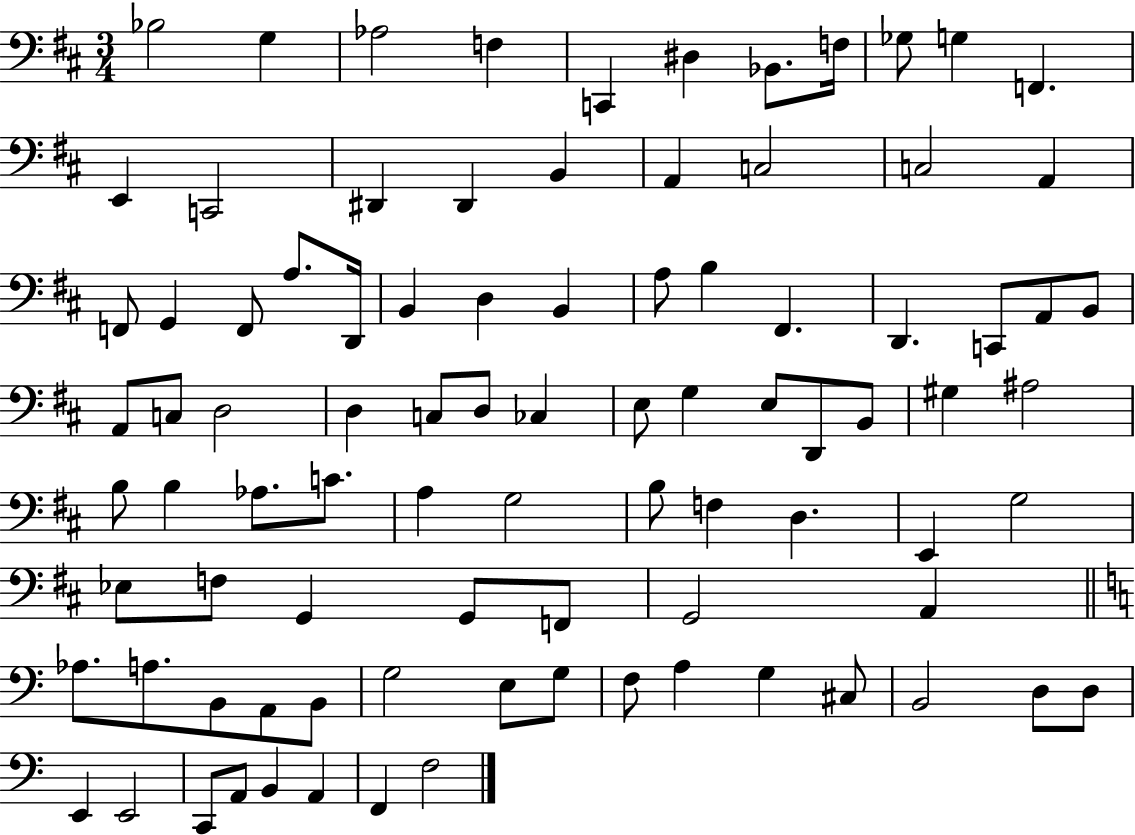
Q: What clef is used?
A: bass